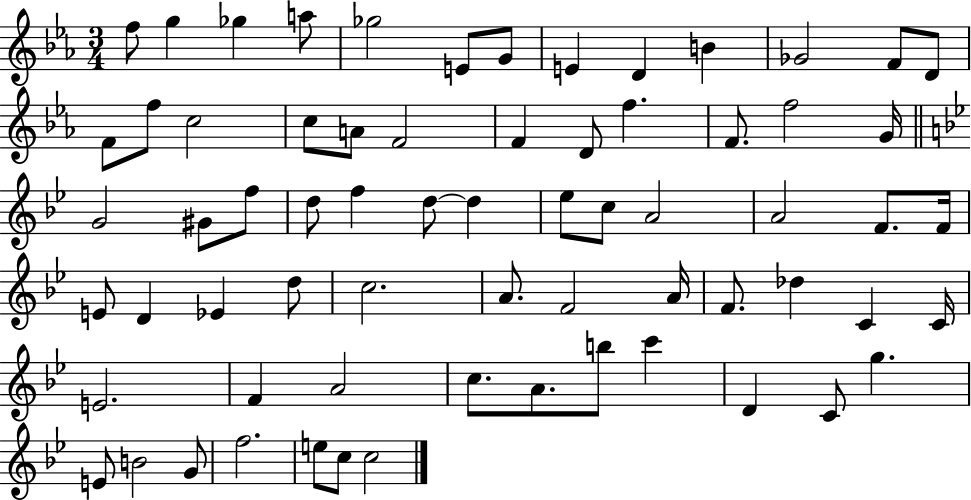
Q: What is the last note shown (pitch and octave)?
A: C5